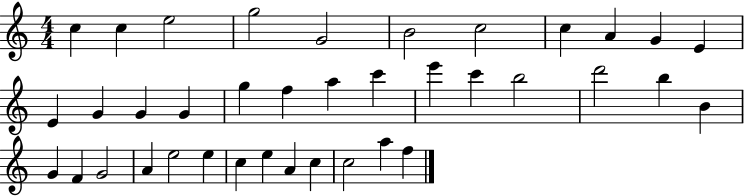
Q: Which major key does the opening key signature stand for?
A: C major